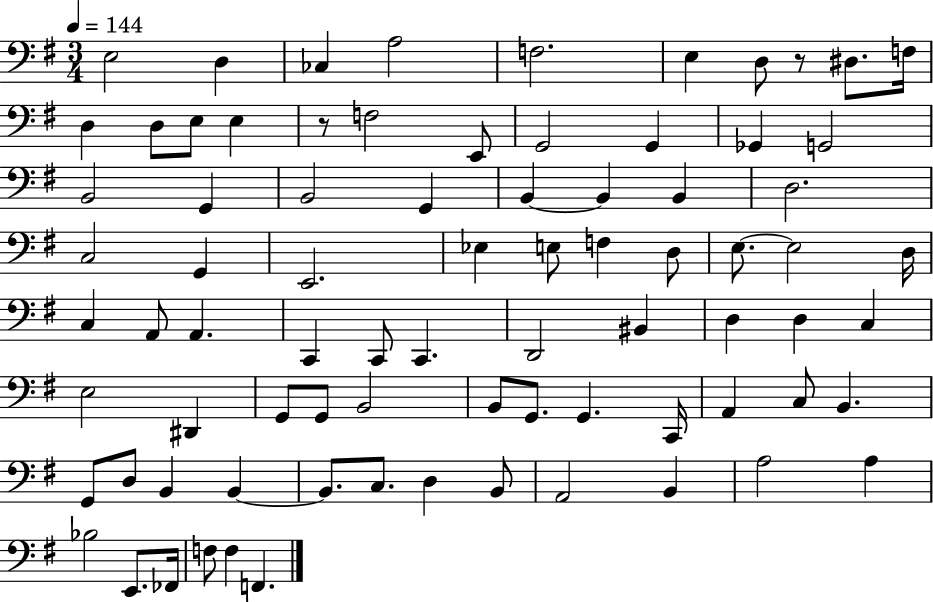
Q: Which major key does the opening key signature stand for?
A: G major